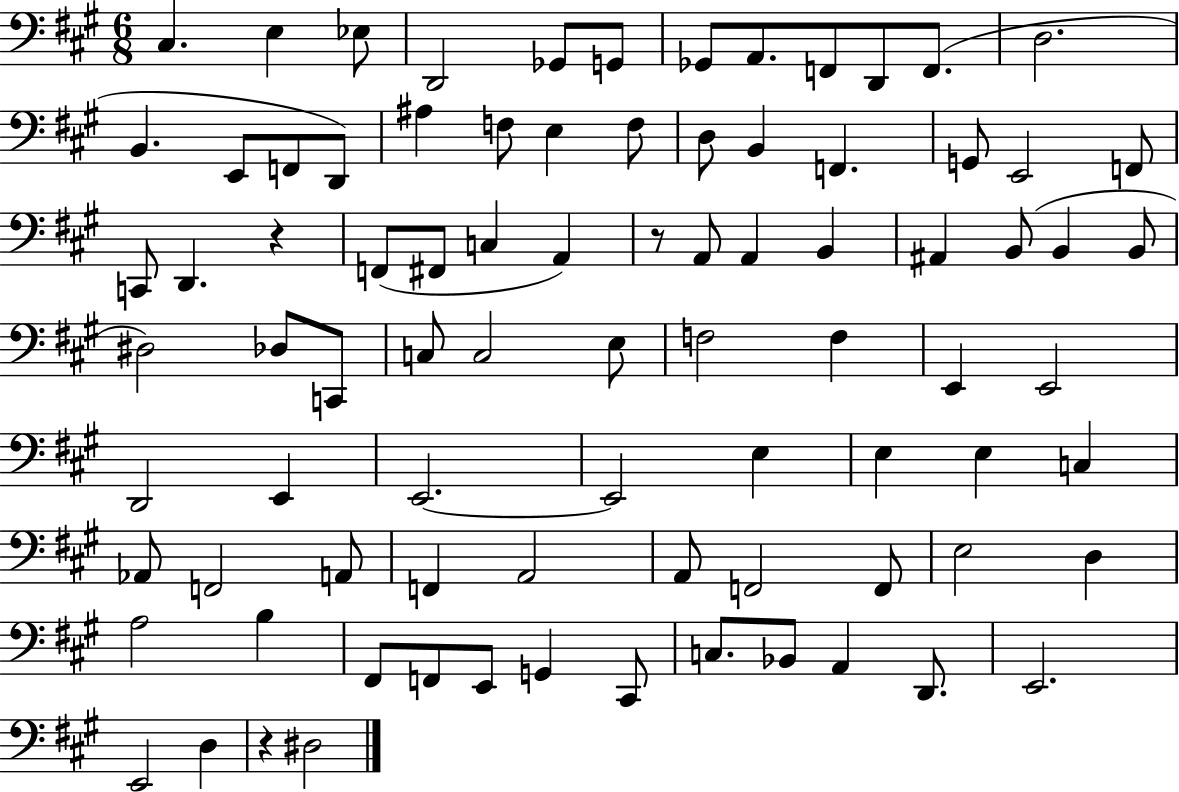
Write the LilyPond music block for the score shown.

{
  \clef bass
  \numericTimeSignature
  \time 6/8
  \key a \major
  cis4. e4 ees8 | d,2 ges,8 g,8 | ges,8 a,8. f,8 d,8 f,8.( | d2. | \break b,4. e,8 f,8 d,8) | ais4 f8 e4 f8 | d8 b,4 f,4. | g,8 e,2 f,8 | \break c,8 d,4. r4 | f,8( fis,8 c4 a,4) | r8 a,8 a,4 b,4 | ais,4 b,8( b,4 b,8 | \break dis2) des8 c,8 | c8 c2 e8 | f2 f4 | e,4 e,2 | \break d,2 e,4 | e,2.~ | e,2 e4 | e4 e4 c4 | \break aes,8 f,2 a,8 | f,4 a,2 | a,8 f,2 f,8 | e2 d4 | \break a2 b4 | fis,8 f,8 e,8 g,4 cis,8 | c8. bes,8 a,4 d,8. | e,2. | \break e,2 d4 | r4 dis2 | \bar "|."
}